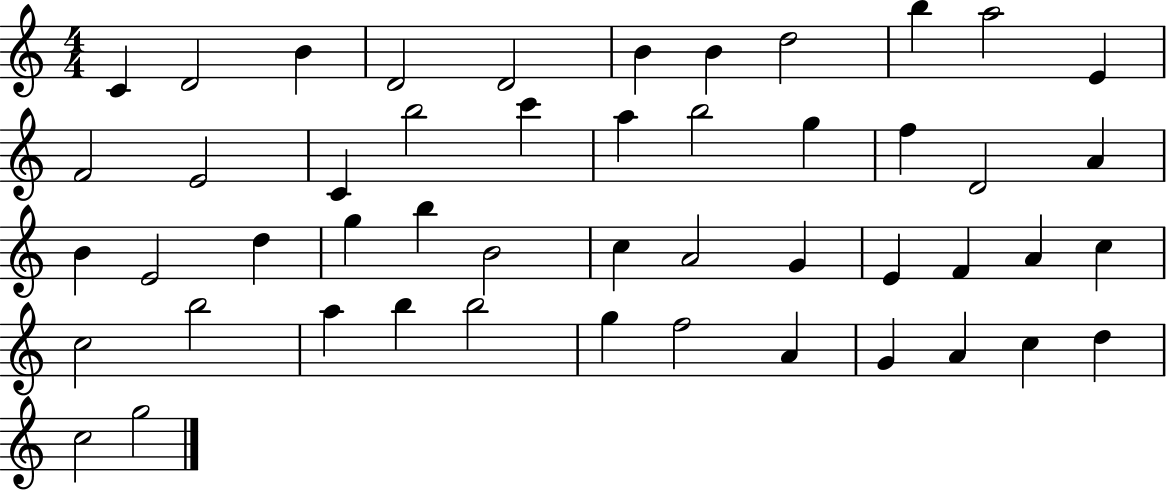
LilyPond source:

{
  \clef treble
  \numericTimeSignature
  \time 4/4
  \key c \major
  c'4 d'2 b'4 | d'2 d'2 | b'4 b'4 d''2 | b''4 a''2 e'4 | \break f'2 e'2 | c'4 b''2 c'''4 | a''4 b''2 g''4 | f''4 d'2 a'4 | \break b'4 e'2 d''4 | g''4 b''4 b'2 | c''4 a'2 g'4 | e'4 f'4 a'4 c''4 | \break c''2 b''2 | a''4 b''4 b''2 | g''4 f''2 a'4 | g'4 a'4 c''4 d''4 | \break c''2 g''2 | \bar "|."
}